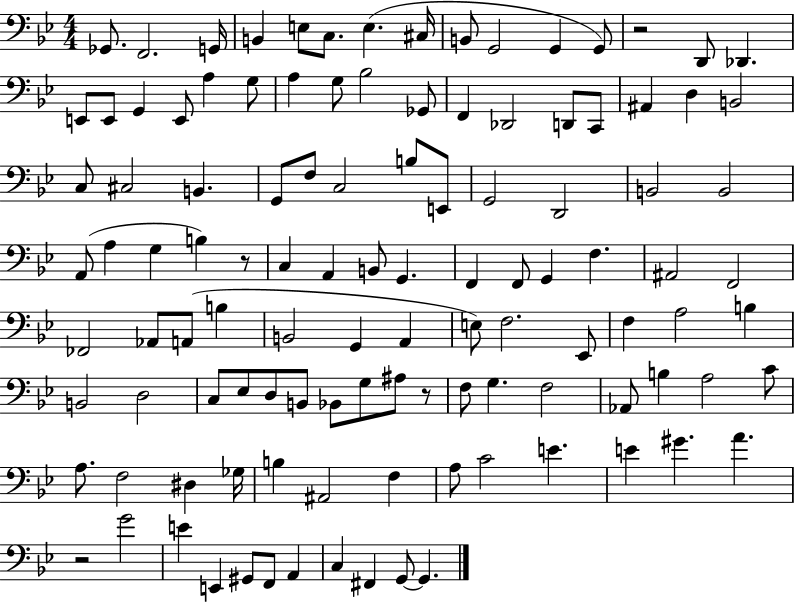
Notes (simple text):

Gb2/e. F2/h. G2/s B2/q E3/e C3/e. E3/q. C#3/s B2/e G2/h G2/q G2/e R/h D2/e Db2/q. E2/e E2/e G2/q E2/e A3/q G3/e A3/q G3/e Bb3/h Gb2/e F2/q Db2/h D2/e C2/e A#2/q D3/q B2/h C3/e C#3/h B2/q. G2/e F3/e C3/h B3/e E2/e G2/h D2/h B2/h B2/h A2/e A3/q G3/q B3/q R/e C3/q A2/q B2/e G2/q. F2/q F2/e G2/q F3/q. A#2/h F2/h Fb2/h Ab2/e A2/e B3/q B2/h G2/q A2/q E3/e F3/h. Eb2/e F3/q A3/h B3/q B2/h D3/h C3/e Eb3/e D3/e B2/e Bb2/e G3/e A#3/e R/e F3/e G3/q. F3/h Ab2/e B3/q A3/h C4/e A3/e. F3/h D#3/q Gb3/s B3/q A#2/h F3/q A3/e C4/h E4/q. E4/q G#4/q. A4/q. R/h G4/h E4/q E2/q G#2/e F2/e A2/q C3/q F#2/q G2/e G2/q.